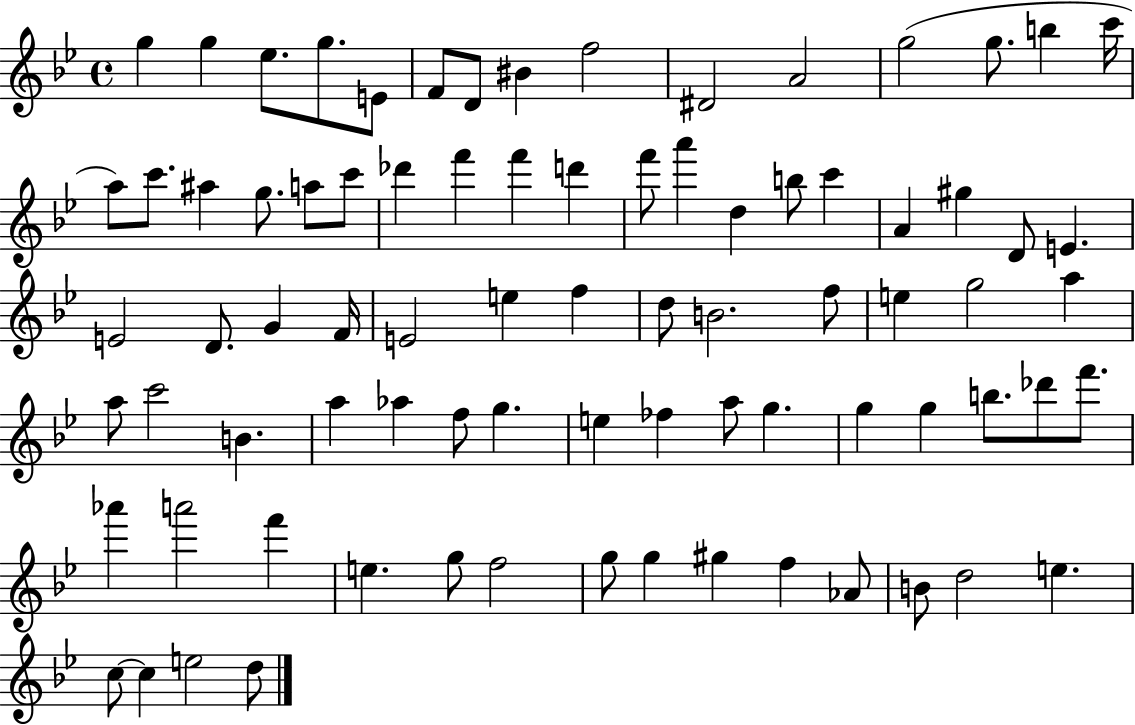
{
  \clef treble
  \time 4/4
  \defaultTimeSignature
  \key bes \major
  g''4 g''4 ees''8. g''8. e'8 | f'8 d'8 bis'4 f''2 | dis'2 a'2 | g''2( g''8. b''4 c'''16 | \break a''8) c'''8. ais''4 g''8. a''8 c'''8 | des'''4 f'''4 f'''4 d'''4 | f'''8 a'''4 d''4 b''8 c'''4 | a'4 gis''4 d'8 e'4. | \break e'2 d'8. g'4 f'16 | e'2 e''4 f''4 | d''8 b'2. f''8 | e''4 g''2 a''4 | \break a''8 c'''2 b'4. | a''4 aes''4 f''8 g''4. | e''4 fes''4 a''8 g''4. | g''4 g''4 b''8. des'''8 f'''8. | \break aes'''4 a'''2 f'''4 | e''4. g''8 f''2 | g''8 g''4 gis''4 f''4 aes'8 | b'8 d''2 e''4. | \break c''8~ c''4 e''2 d''8 | \bar "|."
}